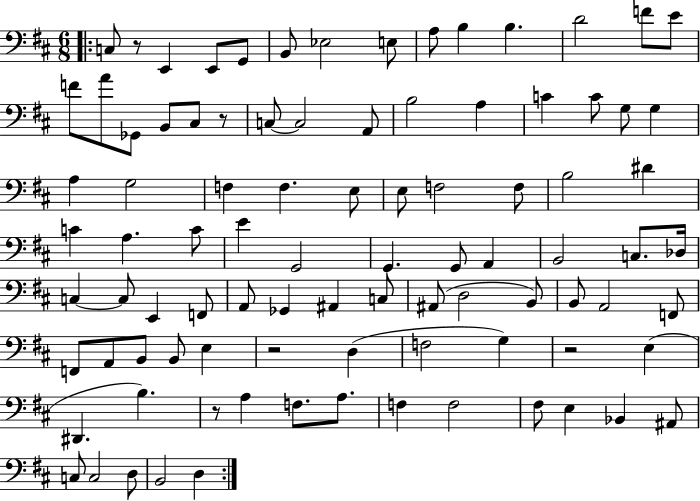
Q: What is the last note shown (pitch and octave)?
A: D3